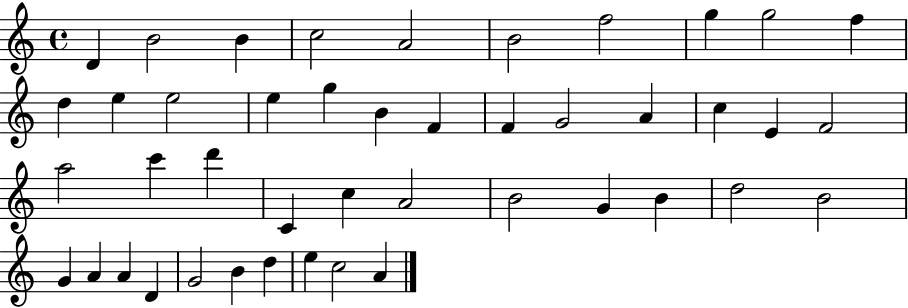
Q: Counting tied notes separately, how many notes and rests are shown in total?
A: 44